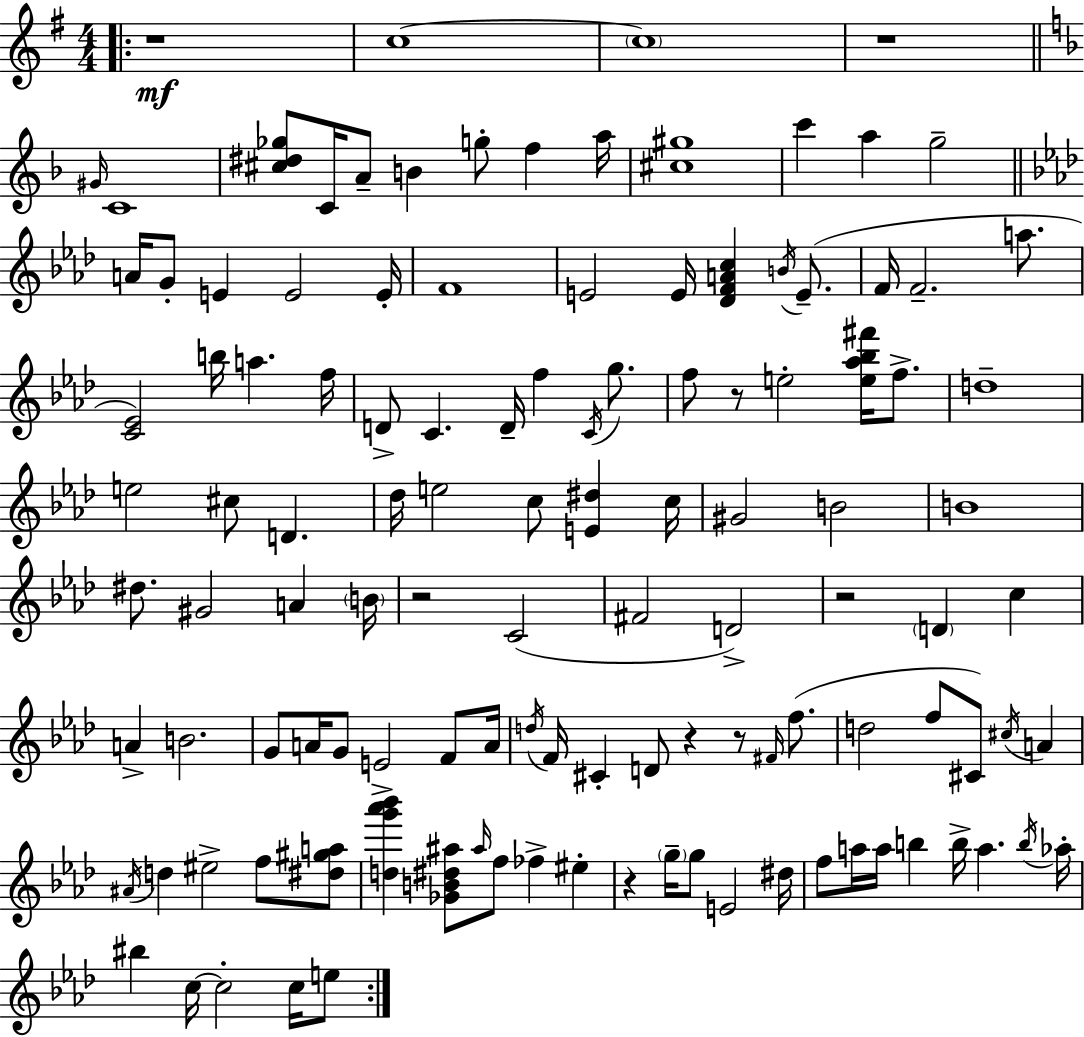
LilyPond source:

{
  \clef treble
  \numericTimeSignature
  \time 4/4
  \key g \major
  \repeat volta 2 { \bar ".|:" r1\mf | c''1~ | \parenthesize c''1 | r1 | \break \bar "||" \break \key f \major \grace { gis'16 } c'1 | <cis'' dis'' ges''>8 c'16 a'8-- b'4 g''8-. f''4 a''16 | <cis'' gis''>1 | c'''4 a''4 g''2-- | \break \bar "||" \break \key aes \major a'16 g'8-. e'4 e'2 e'16-. | f'1 | e'2 e'16 <des' f' a' c''>4 \acciaccatura { b'16 }( e'8.-- | f'16 f'2.-- a''8. | \break <c' ees'>2) b''16 a''4. f''16 | d'8-> c'4. d'16-- f''4 \acciaccatura { c'16 } g''8. | f''8 r8 e''2-. <e'' aes'' bes'' fis'''>16 f''8.-> | d''1-- | \break e''2 cis''8 d'4. | des''16 e''2 c''8 <e' dis''>4 c''16 | gis'2 b'2 | b'1 | \break dis''8. gis'2 a'4 \parenthesize b'16 | r2 c'2( | fis'2 d'2->) | r2 \parenthesize d'4 c''4 | \break a'4-> b'2. | g'8 a'16 g'8 e'2-> f'8 a'16 | \acciaccatura { d''16 } f'16 cis'4-. d'8 r4 r8 \grace { fis'16 }( f''8. | d''2 f''8 cis'8) \acciaccatura { cis''16 } a'4 | \break \acciaccatura { ais'16 } d''4 eis''2-> f''8 <dis'' gis'' a''>8 | <d'' g''' aes''' bes'''>4 <ges' b' dis'' ais''>8 \grace { ais''16 } f''8 fes''4-> eis''4-. | r4 \parenthesize g''16-- g''8 e'2 dis''16 | f''8 a''16 a''16 b''4 b''16-> a''4. \acciaccatura { b''16 } aes''16-. | \break bis''4 c''16~ c''2-. c''16 e''8 | }
}